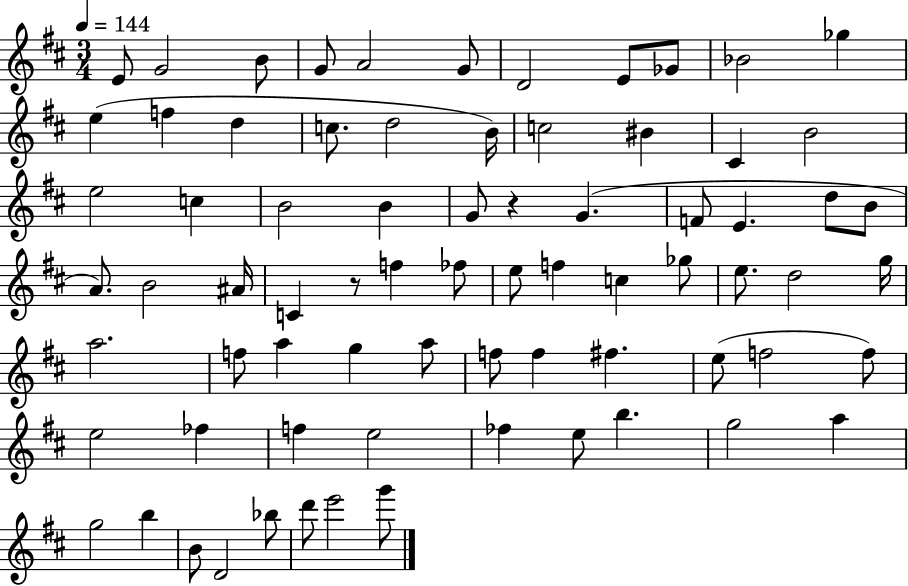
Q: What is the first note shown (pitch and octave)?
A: E4